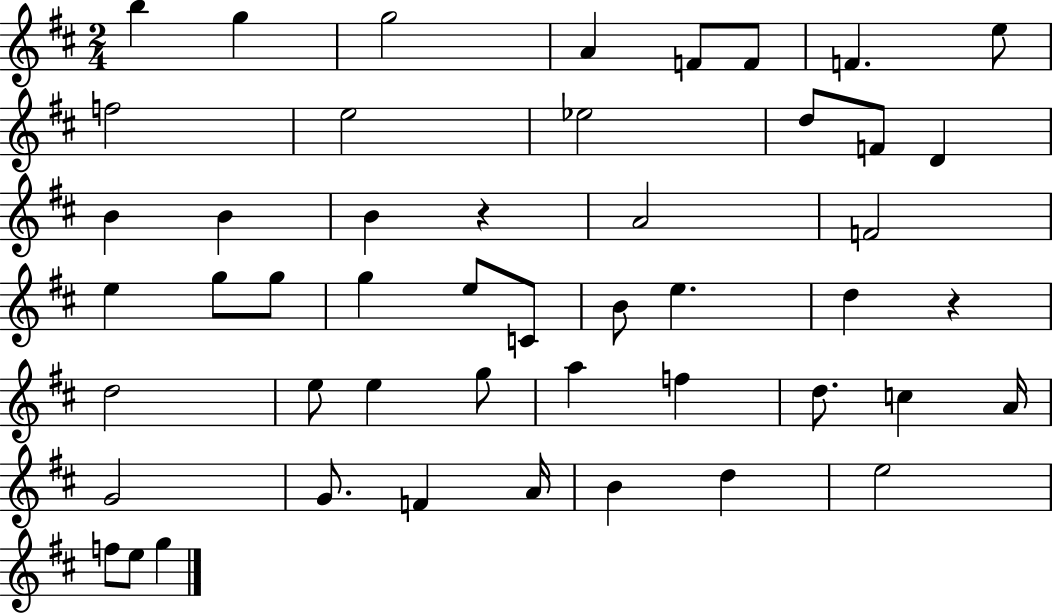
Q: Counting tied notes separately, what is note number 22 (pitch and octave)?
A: G5